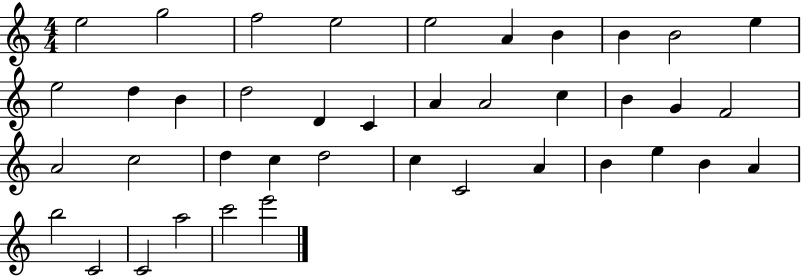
{
  \clef treble
  \numericTimeSignature
  \time 4/4
  \key c \major
  e''2 g''2 | f''2 e''2 | e''2 a'4 b'4 | b'4 b'2 e''4 | \break e''2 d''4 b'4 | d''2 d'4 c'4 | a'4 a'2 c''4 | b'4 g'4 f'2 | \break a'2 c''2 | d''4 c''4 d''2 | c''4 c'2 a'4 | b'4 e''4 b'4 a'4 | \break b''2 c'2 | c'2 a''2 | c'''2 e'''2 | \bar "|."
}